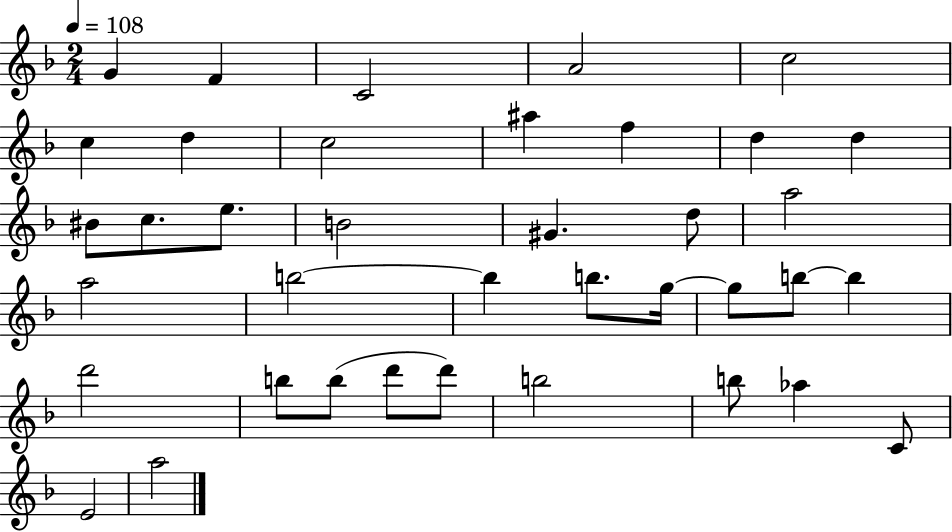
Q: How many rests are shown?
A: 0